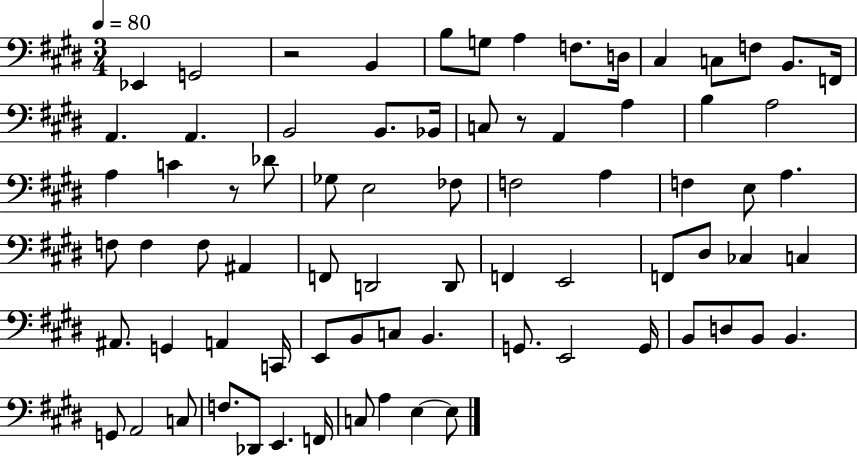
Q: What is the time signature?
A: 3/4